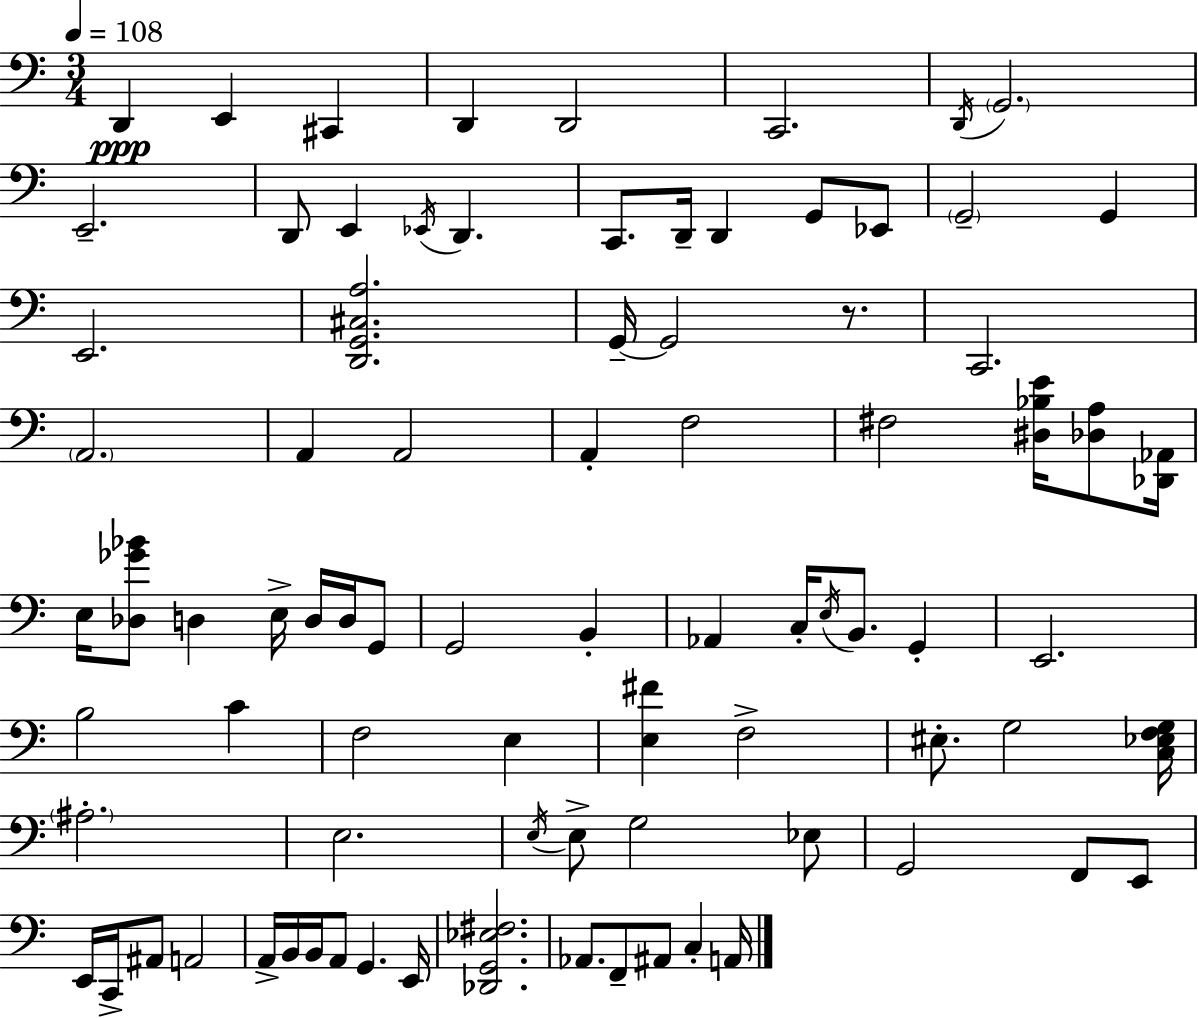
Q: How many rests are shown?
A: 1